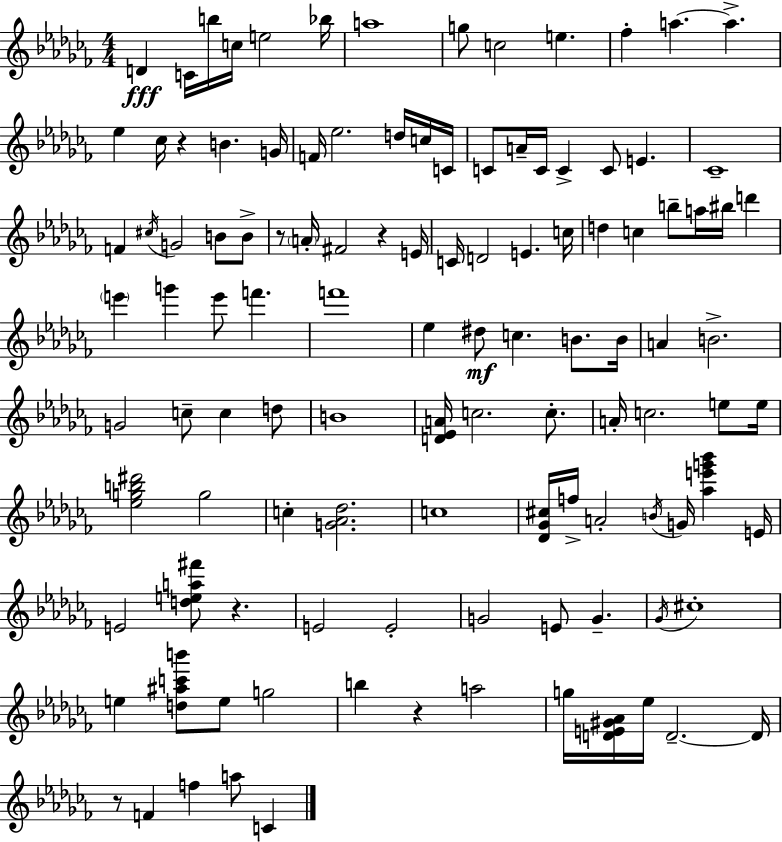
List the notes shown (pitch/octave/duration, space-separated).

D4/q C4/s B5/s C5/s E5/h Bb5/s A5/w G5/e C5/h E5/q. Fb5/q A5/q. A5/q. Eb5/q Cb5/s R/q B4/q. G4/s F4/s Eb5/h. D5/s C5/s C4/s C4/e A4/s C4/s C4/q C4/e E4/q. Cb4/w F4/q {C#5/s} G4/h B4/e B4/e R/e A4/s F#4/h R/q E4/s C4/s D4/h E4/q. C5/s D5/q C5/q B5/e A5/s B#5/s D6/q E6/q G6/q E6/e F6/q. F6/w Eb5/q D#5/e C5/q. B4/e. B4/s A4/q B4/h. G4/h C5/e C5/q D5/e B4/w [D4,Eb4,A4]/s C5/h. C5/e. A4/s C5/h. E5/e E5/s [Eb5,G5,B5,D#6]/h G5/h C5/q [G4,Ab4,Db5]/h. C5/w [Db4,Gb4,C#5]/s F5/s A4/h {B4/s} G4/s [Ab5,E6,G6,Bb6]/q E4/s E4/h [D5,E5,A5,F#6]/e R/q. E4/h E4/h G4/h E4/e G4/q. {Gb4/s} C#5/w E5/q [D5,A#5,C6,B6]/e E5/e G5/h B5/q R/q A5/h G5/s [D4,E4,G#4,Ab4]/s Eb5/s D4/h. D4/s R/e F4/q F5/q A5/e C4/q